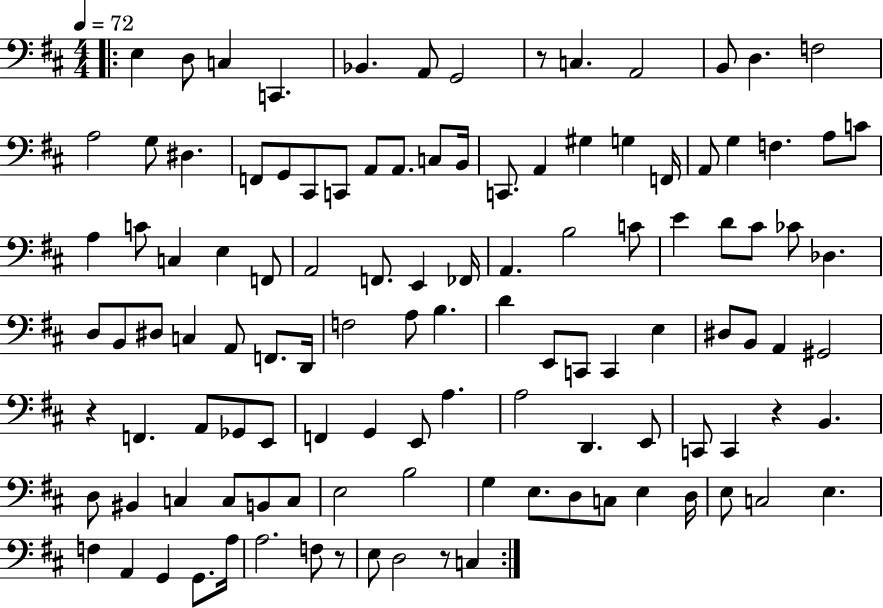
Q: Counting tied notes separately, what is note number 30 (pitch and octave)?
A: G3